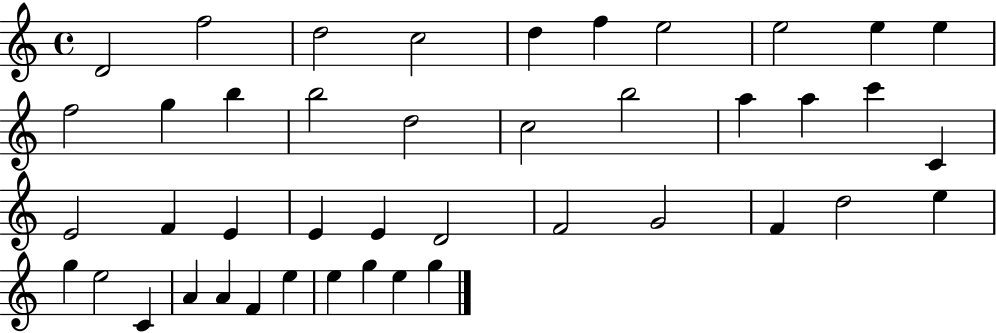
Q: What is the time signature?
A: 4/4